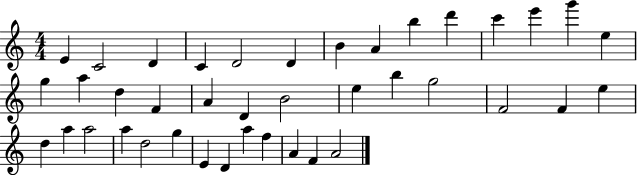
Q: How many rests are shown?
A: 0